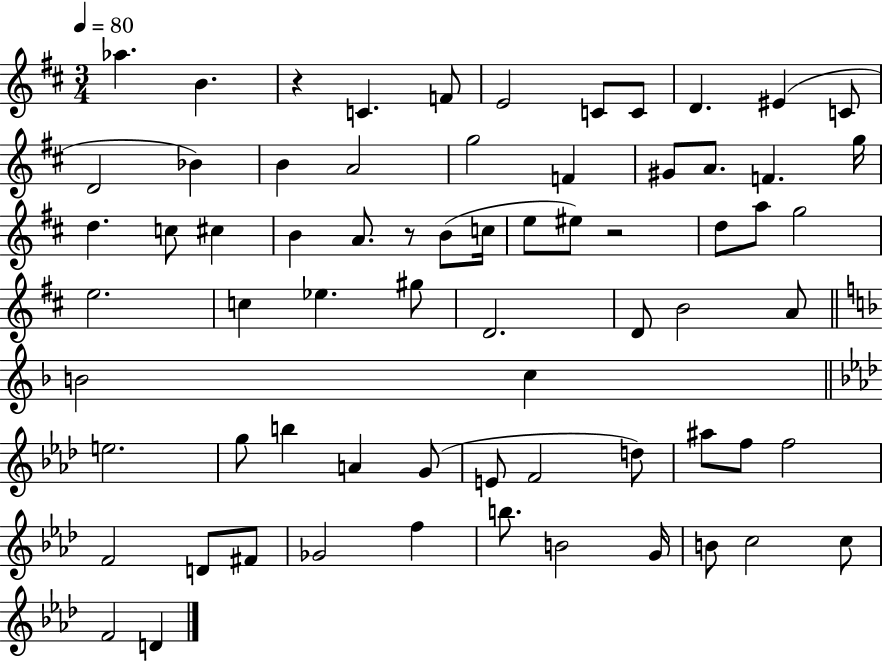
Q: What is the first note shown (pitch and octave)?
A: Ab5